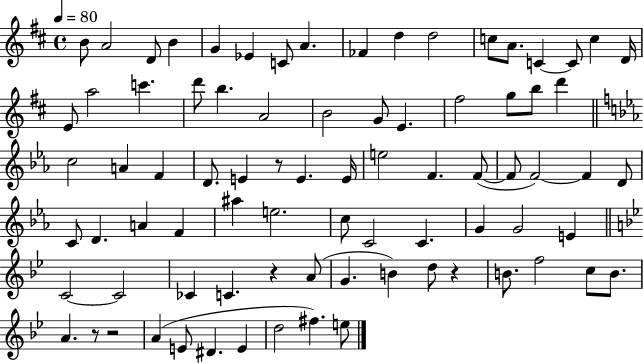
B4/e A4/h D4/e B4/q G4/q Eb4/q C4/e A4/q. Fb4/q D5/q D5/h C5/e A4/e. C4/q C4/e C5/q D4/s E4/e A5/h C6/q. D6/e B5/q. A4/h B4/h G4/e E4/q. F#5/h G5/e B5/e D6/q C5/h A4/q F4/q D4/e. E4/q R/e E4/q. E4/s E5/h F4/q. F4/e F4/e F4/h F4/q D4/e C4/e D4/q. A4/q F4/q A#5/q E5/h. C5/e C4/h C4/q. G4/q G4/h E4/q C4/h C4/h Cb4/q C4/q. R/q A4/e G4/q. B4/q D5/e R/q B4/e. F5/h C5/e B4/e. A4/q. R/e R/h A4/q E4/e D#4/q. E4/q D5/h F#5/q. E5/e